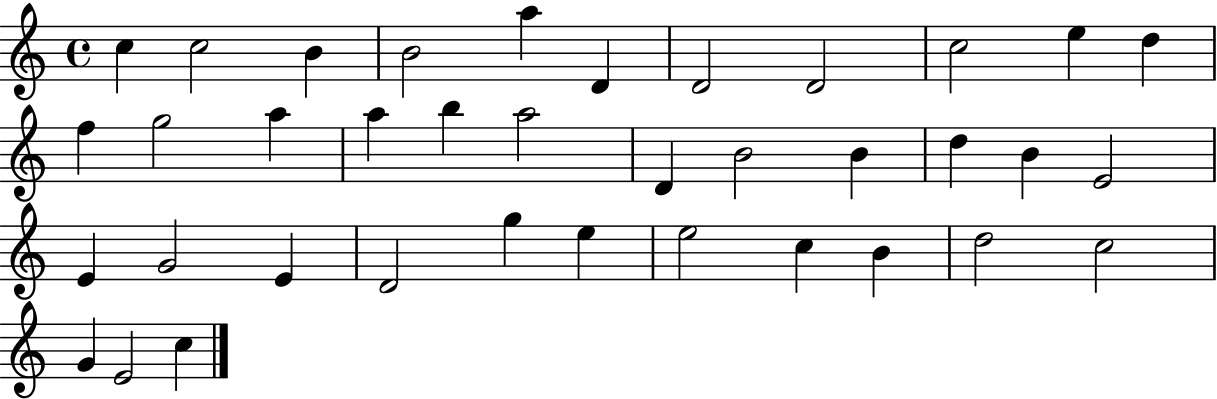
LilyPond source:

{
  \clef treble
  \time 4/4
  \defaultTimeSignature
  \key c \major
  c''4 c''2 b'4 | b'2 a''4 d'4 | d'2 d'2 | c''2 e''4 d''4 | \break f''4 g''2 a''4 | a''4 b''4 a''2 | d'4 b'2 b'4 | d''4 b'4 e'2 | \break e'4 g'2 e'4 | d'2 g''4 e''4 | e''2 c''4 b'4 | d''2 c''2 | \break g'4 e'2 c''4 | \bar "|."
}